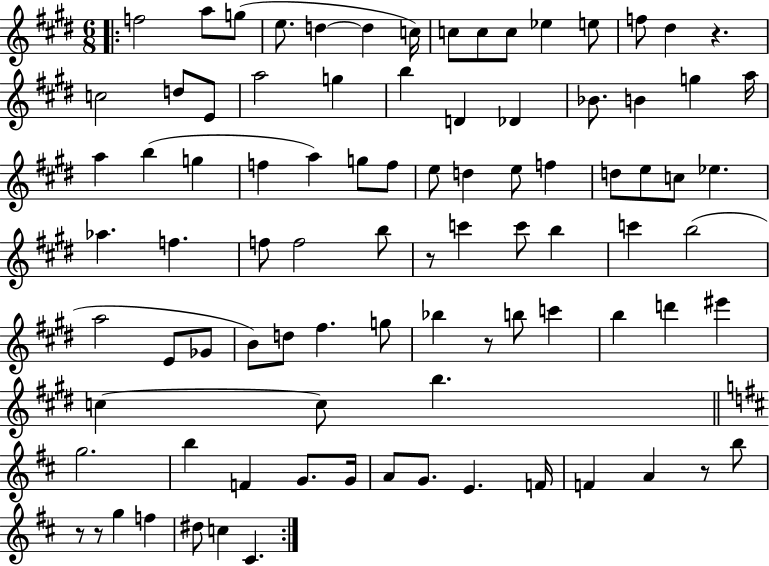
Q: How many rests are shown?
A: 6